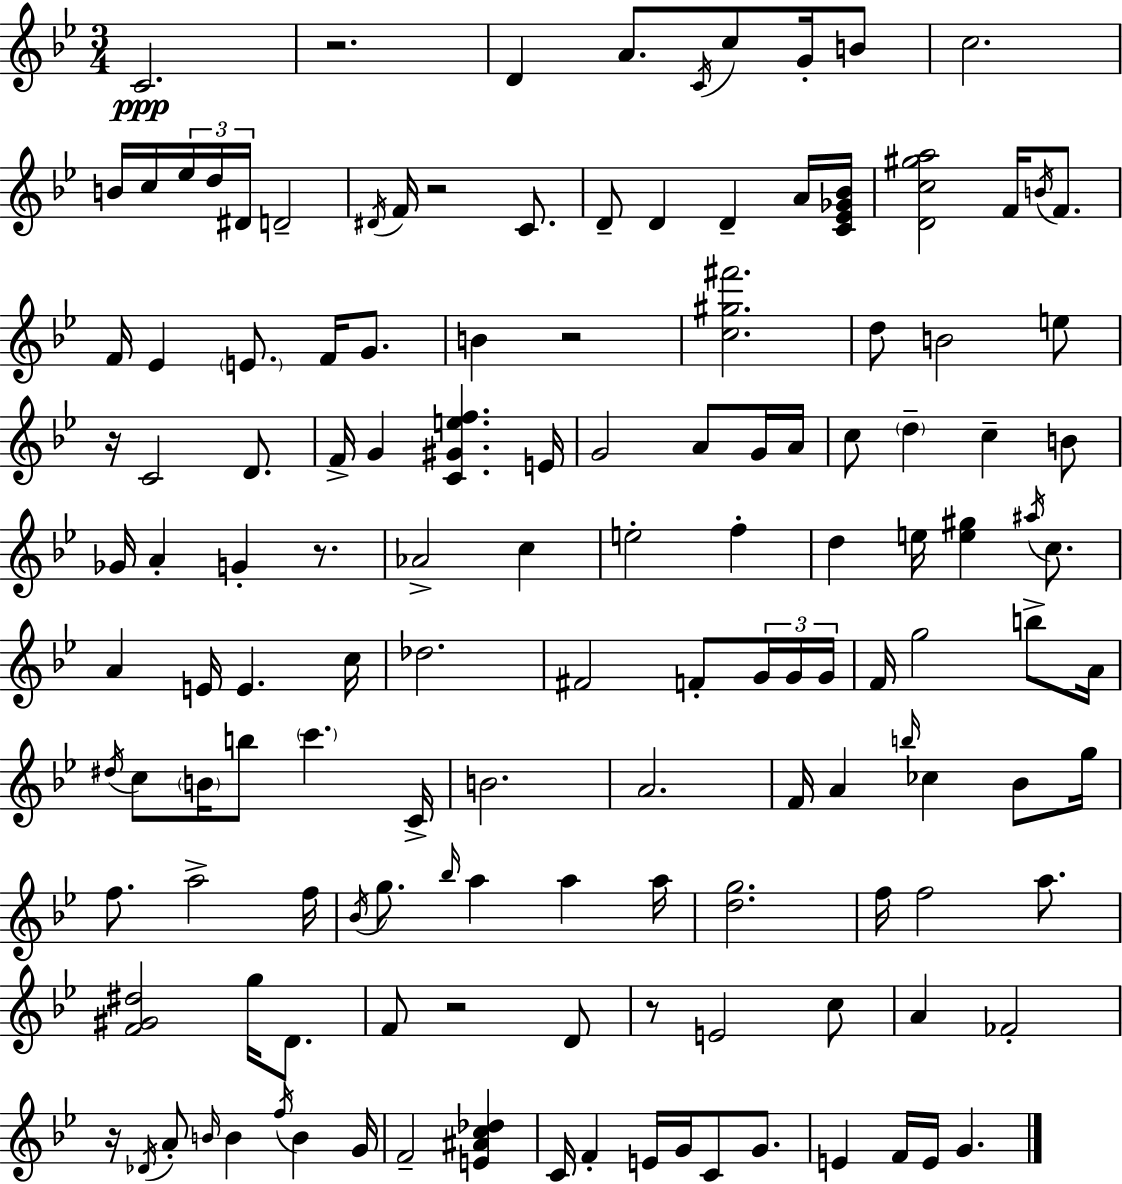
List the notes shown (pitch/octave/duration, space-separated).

C4/h. R/h. D4/q A4/e. {C4/s} C5/e G4/s B4/e C5/h. B4/s C5/s 3(Eb5/s D5/s D#4/s) D4/h {D#4/s} F4/s R/h C4/e. D4/e D4/q D4/q A4/s [C4,Eb4,Gb4,Bb4]/s [D4,C5,G#5,A5]/h F4/s {B4/s} F4/e. F4/s Eb4/q E4/e. F4/s G4/e. B4/q R/h [C5,G#5,F#6]/h. D5/e B4/h E5/e R/s C4/h D4/e. F4/s G4/q [C4,G#4,E5,F5]/q. E4/s G4/h A4/e G4/s A4/s C5/e D5/q C5/q B4/e Gb4/s A4/q G4/q R/e. Ab4/h C5/q E5/h F5/q D5/q E5/s [E5,G#5]/q {A#5/s} C5/e. A4/q E4/s E4/q. C5/s Db5/h. F#4/h F4/e 3(G4/s G4/s G4/s) F4/s G5/h B5/e A4/s {D#5/s} C5/e B4/s B5/e C6/q. C4/s B4/h. A4/h. F4/s A4/q {B5/s} Cb5/q Bb4/e G5/s F5/e. A5/h F5/s {Bb4/s} G5/e. {Bb5/s} A5/q A5/q A5/s [D5,G5]/h. F5/s F5/h A5/e. [F4,G#4,D#5]/h G5/s D4/e. F4/e R/h D4/e R/e E4/h C5/e A4/q Fb4/h R/s {Db4/s} A4/e {B4/s} B4/q {F5/s} B4/q G4/s F4/h [E4,A#4,C5,Db5]/q C4/s F4/q E4/s G4/s C4/e G4/e. E4/q F4/s E4/s G4/q.